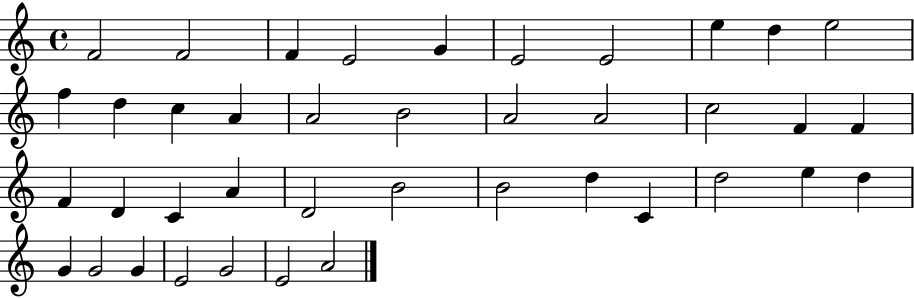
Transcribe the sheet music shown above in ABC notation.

X:1
T:
M:C
L:1/8
K:C
F4 F4 | F2 E4 G2 | E4 E4 | e2 d2 e4 |
f2 d2 c2 A2 | A4 B4 | A4 A4 | c4 F2 F2 |
F2 D2 C2 A2 | D4 B4 | B4 d2 C2 | d4 e2 d2 |
G2 G4 G2 | E4 G4 | E4 A4 |]